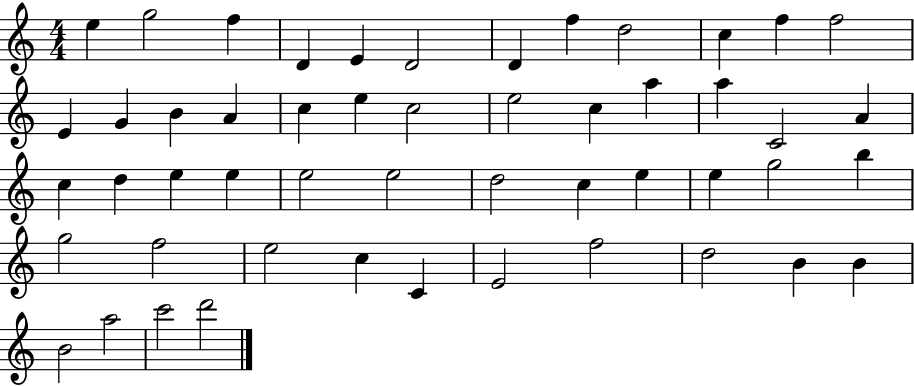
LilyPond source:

{
  \clef treble
  \numericTimeSignature
  \time 4/4
  \key c \major
  e''4 g''2 f''4 | d'4 e'4 d'2 | d'4 f''4 d''2 | c''4 f''4 f''2 | \break e'4 g'4 b'4 a'4 | c''4 e''4 c''2 | e''2 c''4 a''4 | a''4 c'2 a'4 | \break c''4 d''4 e''4 e''4 | e''2 e''2 | d''2 c''4 e''4 | e''4 g''2 b''4 | \break g''2 f''2 | e''2 c''4 c'4 | e'2 f''2 | d''2 b'4 b'4 | \break b'2 a''2 | c'''2 d'''2 | \bar "|."
}